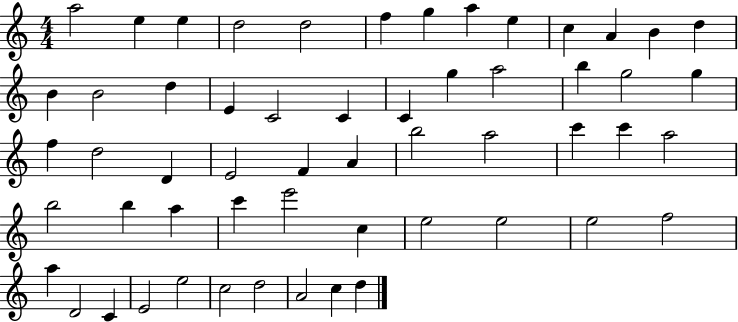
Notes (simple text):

A5/h E5/q E5/q D5/h D5/h F5/q G5/q A5/q E5/q C5/q A4/q B4/q D5/q B4/q B4/h D5/q E4/q C4/h C4/q C4/q G5/q A5/h B5/q G5/h G5/q F5/q D5/h D4/q E4/h F4/q A4/q B5/h A5/h C6/q C6/q A5/h B5/h B5/q A5/q C6/q E6/h C5/q E5/h E5/h E5/h F5/h A5/q D4/h C4/q E4/h E5/h C5/h D5/h A4/h C5/q D5/q